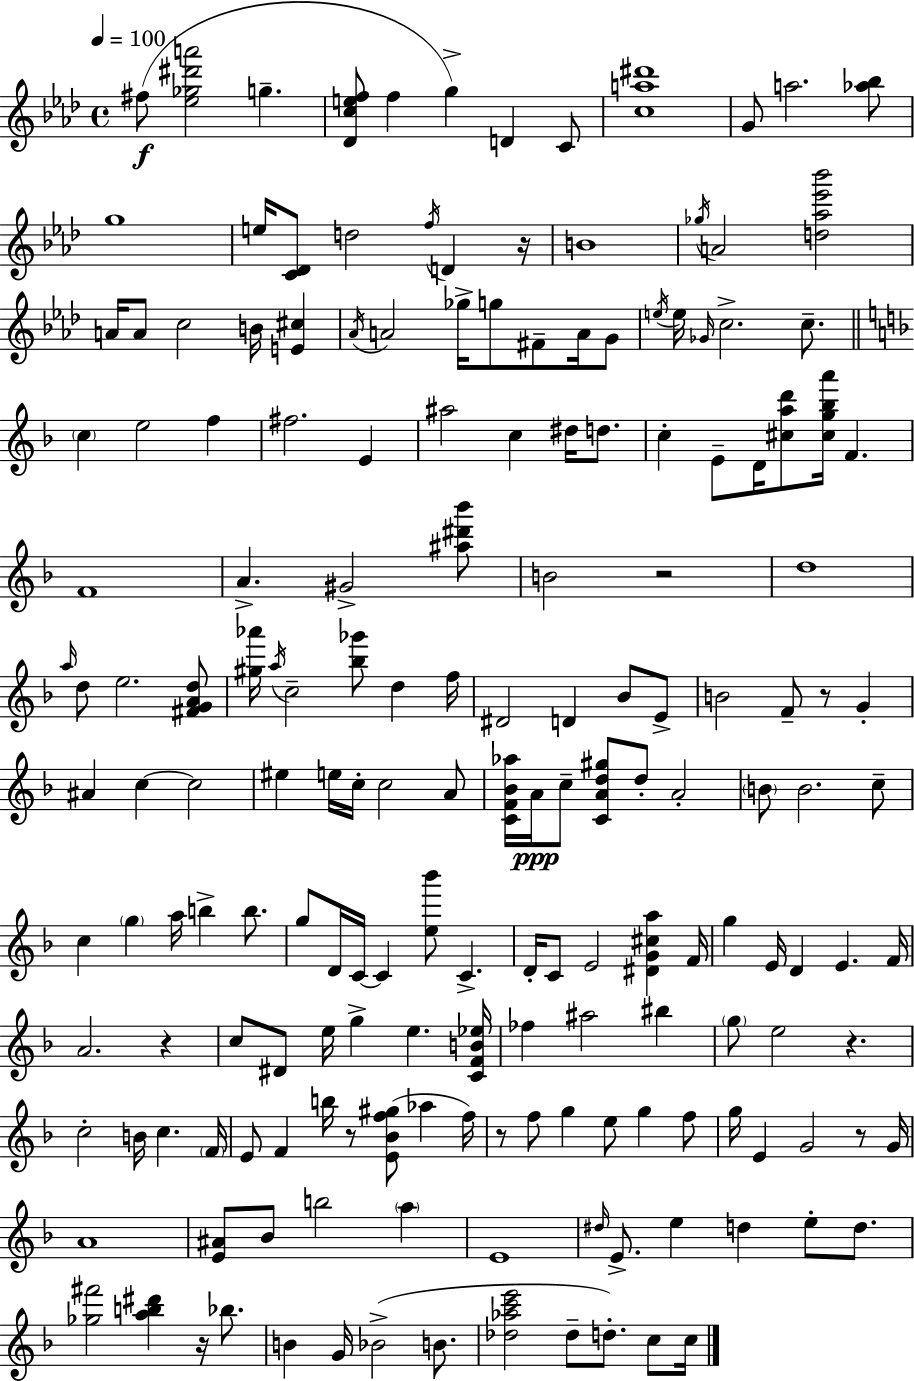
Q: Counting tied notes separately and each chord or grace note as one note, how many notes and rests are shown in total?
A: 179